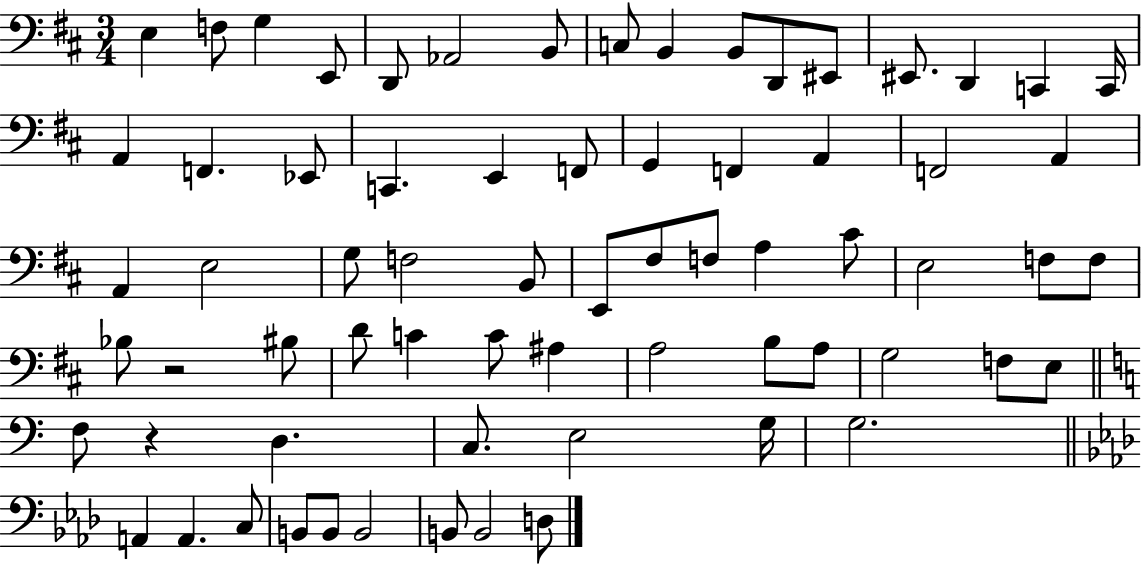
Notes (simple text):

E3/q F3/e G3/q E2/e D2/e Ab2/h B2/e C3/e B2/q B2/e D2/e E#2/e E#2/e. D2/q C2/q C2/s A2/q F2/q. Eb2/e C2/q. E2/q F2/e G2/q F2/q A2/q F2/h A2/q A2/q E3/h G3/e F3/h B2/e E2/e F#3/e F3/e A3/q C#4/e E3/h F3/e F3/e Bb3/e R/h B#3/e D4/e C4/q C4/e A#3/q A3/h B3/e A3/e G3/h F3/e E3/e F3/e R/q D3/q. C3/e. E3/h G3/s G3/h. A2/q A2/q. C3/e B2/e B2/e B2/h B2/e B2/h D3/e